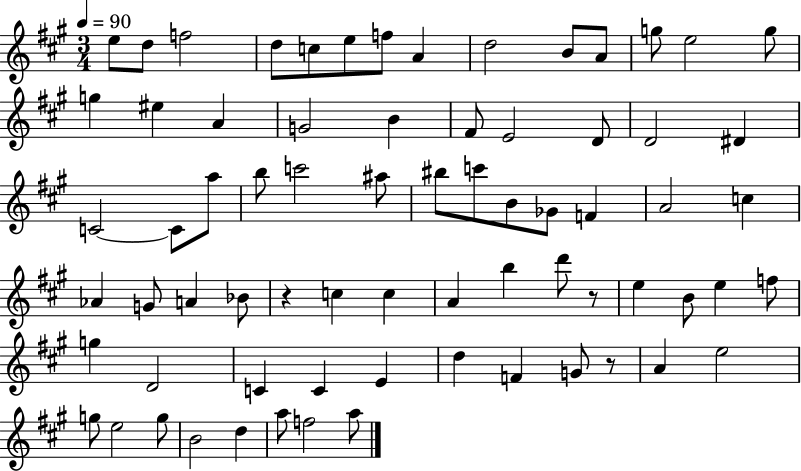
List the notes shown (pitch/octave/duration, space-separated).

E5/e D5/e F5/h D5/e C5/e E5/e F5/e A4/q D5/h B4/e A4/e G5/e E5/h G5/e G5/q E#5/q A4/q G4/h B4/q F#4/e E4/h D4/e D4/h D#4/q C4/h C4/e A5/e B5/e C6/h A#5/e B#5/e C6/e B4/e Gb4/e F4/q A4/h C5/q Ab4/q G4/e A4/q Bb4/e R/q C5/q C5/q A4/q B5/q D6/e R/e E5/q B4/e E5/q F5/e G5/q D4/h C4/q C4/q E4/q D5/q F4/q G4/e R/e A4/q E5/h G5/e E5/h G5/e B4/h D5/q A5/e F5/h A5/e